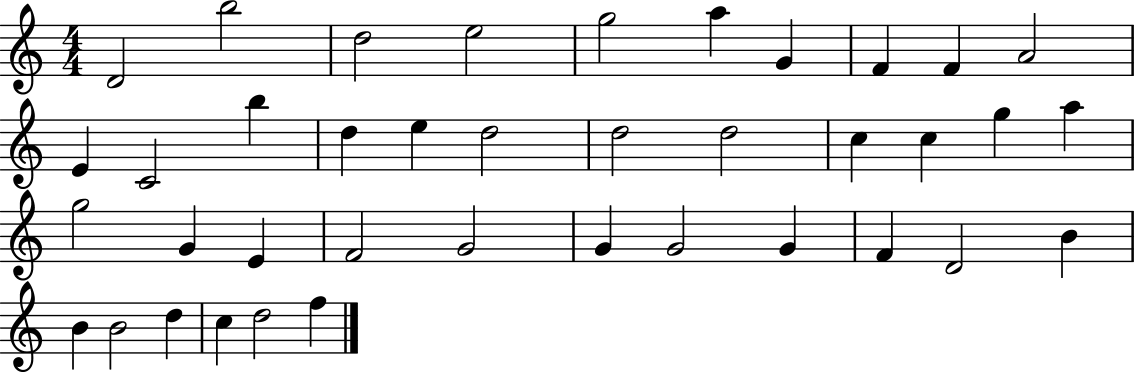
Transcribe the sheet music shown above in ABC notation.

X:1
T:
M:4/4
L:1/8
K:C
D4 b4 | d4 e4 | g4 a2 G2 | F2 F2 A4 |
E2 C4 b2 | d2 e2 d4 | d4 d4 | c2 c2 g2 a2 |
g4 G2 E2 | F4 G4 | G2 G4 G2 | F2 D4 B2 |
B2 B4 d2 | c2 d4 f2 |]